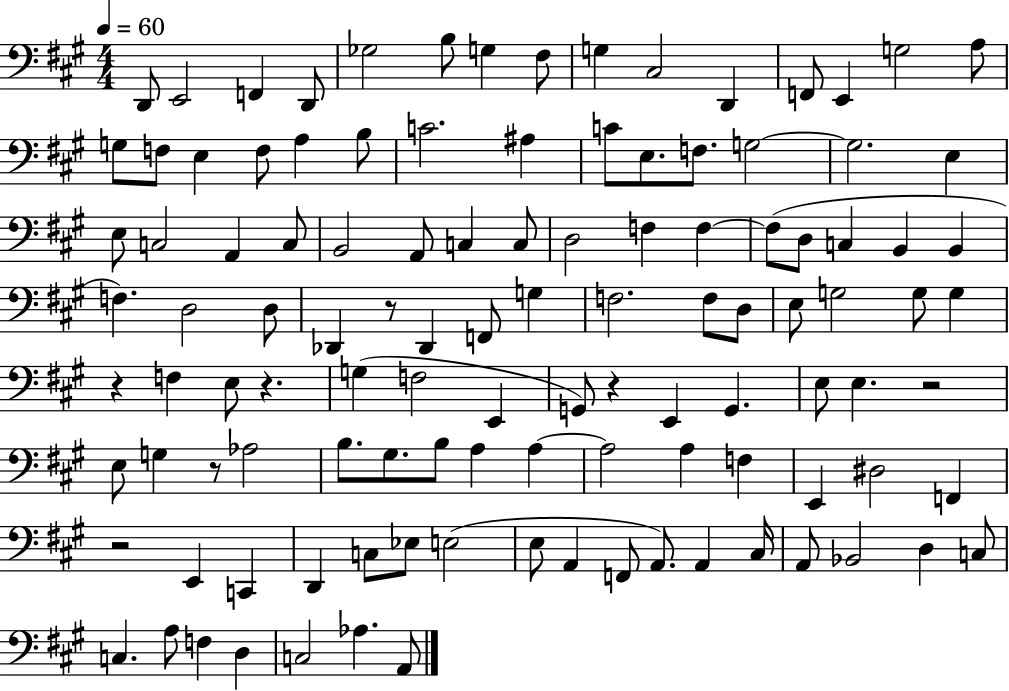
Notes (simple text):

D2/e E2/h F2/q D2/e Gb3/h B3/e G3/q F#3/e G3/q C#3/h D2/q F2/e E2/q G3/h A3/e G3/e F3/e E3/q F3/e A3/q B3/e C4/h. A#3/q C4/e E3/e. F3/e. G3/h G3/h. E3/q E3/e C3/h A2/q C3/e B2/h A2/e C3/q C3/e D3/h F3/q F3/q F3/e D3/e C3/q B2/q B2/q F3/q. D3/h D3/e Db2/q R/e Db2/q F2/e G3/q F3/h. F3/e D3/e E3/e G3/h G3/e G3/q R/q F3/q E3/e R/q. G3/q F3/h E2/q G2/e R/q E2/q G2/q. E3/e E3/q. R/h E3/e G3/q R/e Ab3/h B3/e. G#3/e. B3/e A3/q A3/q A3/h A3/q F3/q E2/q D#3/h F2/q R/h E2/q C2/q D2/q C3/e Eb3/e E3/h E3/e A2/q F2/e A2/e. A2/q C#3/s A2/e Bb2/h D3/q C3/e C3/q. A3/e F3/q D3/q C3/h Ab3/q. A2/e